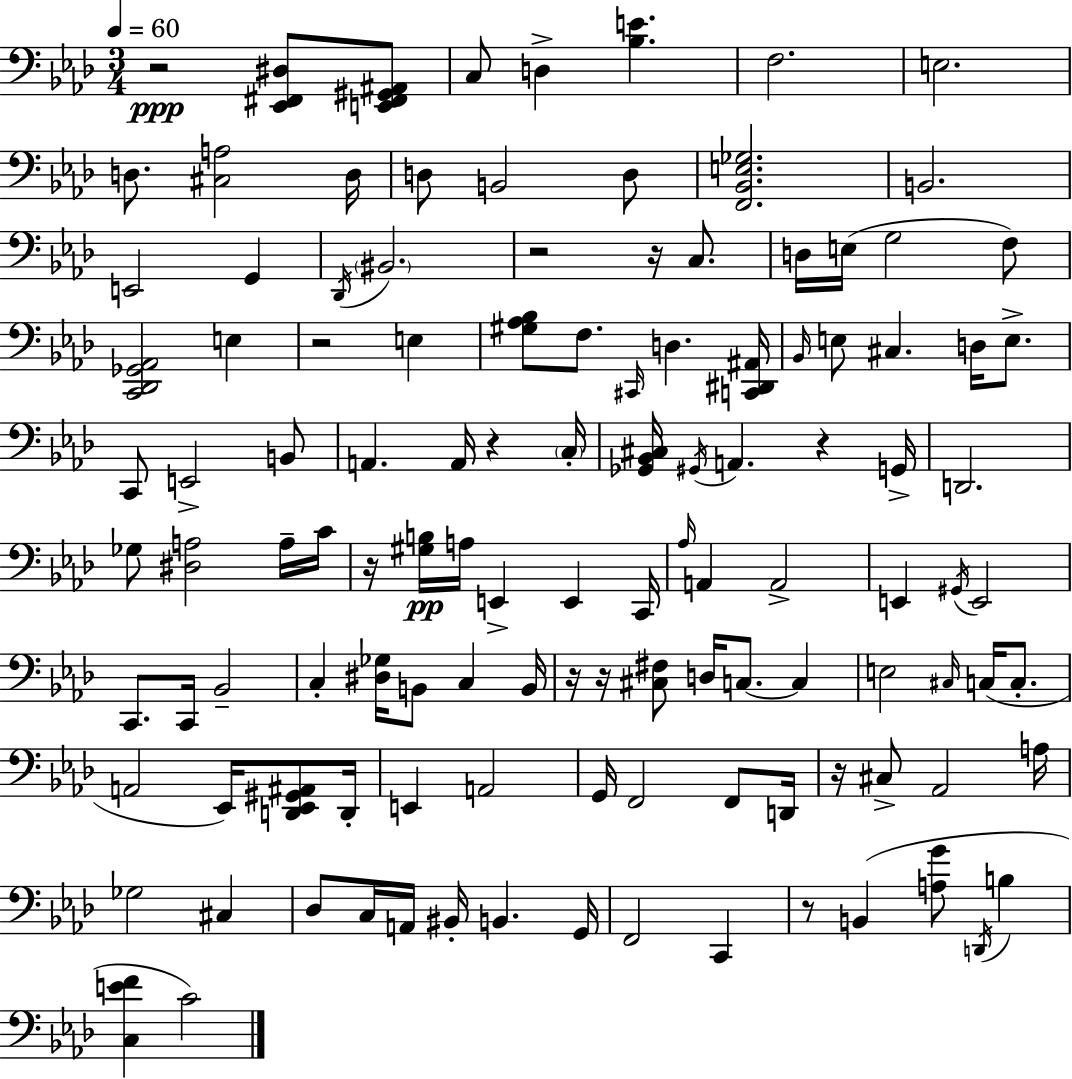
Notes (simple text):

R/h [Eb2,F#2,D#3]/e [E2,F#2,G#2,A#2]/e C3/e D3/q [Bb3,E4]/q. F3/h. E3/h. D3/e. [C#3,A3]/h D3/s D3/e B2/h D3/e [F2,Bb2,E3,Gb3]/h. B2/h. E2/h G2/q {Db2/s} B#2/h. R/h R/s C3/e. D3/s E3/s G3/h F3/e [C2,Db2,Gb2,Ab2]/h E3/q R/h E3/q [G#3,Ab3,Bb3]/e F3/e. {C#2/s} D3/q. [C2,D#2,A#2]/s {Bb2/s} E3/e C#3/q. D3/s E3/e. C2/e E2/h B2/e A2/q. A2/s R/q C3/s [Gb2,Bb2,C#3]/s {G#2/s} A2/q. R/q G2/s D2/h. Gb3/e [D#3,A3]/h A3/s C4/s R/s [G#3,B3]/s A3/s E2/q E2/q C2/s {Ab3/s} A2/q A2/h E2/q {G#2/s} E2/h C2/e. C2/s Bb2/h C3/q [D#3,Gb3]/s B2/e C3/q B2/s R/s R/s [C#3,F#3]/e D3/s C3/e. C3/q E3/h {C#3/s} C3/s C3/e. A2/h Eb2/s [D2,Eb2,G#2,A#2]/e D2/s E2/q A2/h G2/s F2/h F2/e D2/s R/s C#3/e Ab2/h A3/s Gb3/h C#3/q Db3/e C3/s A2/s B#2/s B2/q. G2/s F2/h C2/q R/e B2/q [A3,G4]/e {D2/s} B3/q [C3,E4,F4]/q C4/h